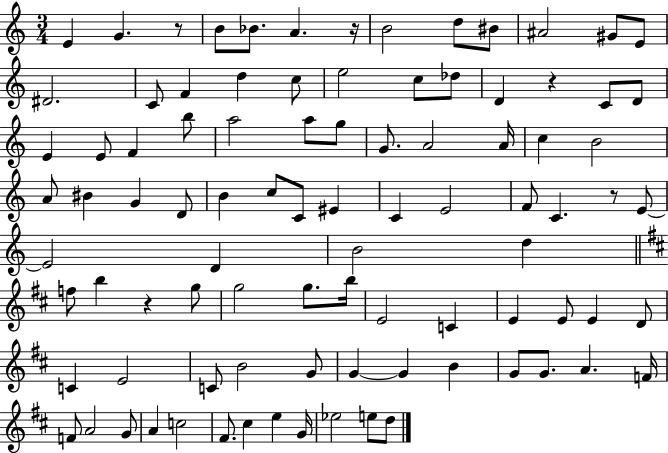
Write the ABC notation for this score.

X:1
T:
M:3/4
L:1/8
K:C
E2 G3 z | B _B3/2 A3 z/2 | B4 d ^B | ^A4 ^G E |
^D6 | C F2 d2 c | e4 c _d | D2 z2 C D |
E2 E F2 b | a4 a g | G3/2 A4 A/2 | c2 B4 |
A ^B2 G2 D | B2 c C ^E2 | C2 E4 | F C3 z E- |
E4 D2 | B4 d2 ||
K:D
=f b2 z2 g | g4 g3/2 b/2 | E4 =C2 | E2 E E2 D |
=C2 E4 | =C B4 G | G2- G2 B2 | G G3/2 A3 =F/2 |
=F A4 G | A2 =c4 | F3/2 c2 e2 G/2 | _e4 =e d |]